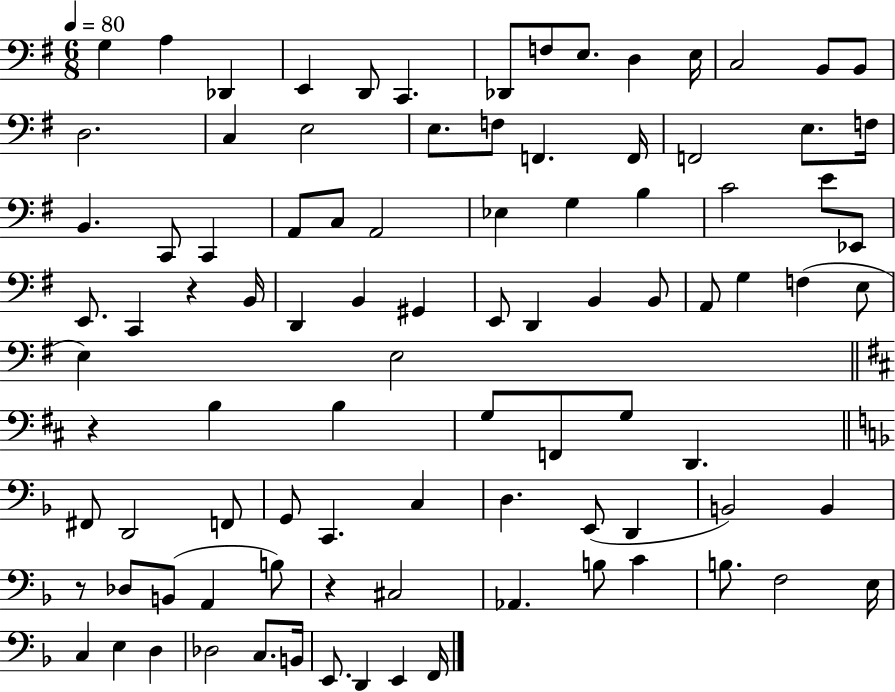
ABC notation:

X:1
T:
M:6/8
L:1/8
Q:1/4=80
K:G clef=bass
G,2 A,2 _D,,2 | E,,2 D,, C,,3 | _D,, =F, E,3/2 =D,2 E,/2 | C,4 B,, B,, |
D,6 | C,2 E,4 | E,3/2 =F, =F,,3 =F,,/2 | =F,,4 E,3/2 =F,/2 |
B,,3 C,, C,,2 | A,, C, A,,4 | _E,2 G,2 B,2 | C4 E _E,, |
E,,3/2 C,,2 z2 B,,/2 | D,,2 B,,2 ^G,,2 | E,, D,,2 B,,2 B,, | A,, G,2 (=F,2 E, |
E,2) E,4 ||
K:D clef=bass
z2 B,2 B,2 | G, =F,, G, D,,3 ||
K:F clef=bass
^F,, D,,4 =F,, | G,, C,,3 C,2 | D,3 (E,, D,,2 | =B,,4) =B,,2 |
z _D, (=B,, A,,2 =B,) | z2 ^C,4 | _A,,3 =B, C2 | =B,3/2 F,4 E,/2 |
C,2 E,2 D,2 | _D,4 C,3/2 =B,,/2 | E,,3/2 D,,2 E,,2 F,,/2 |]